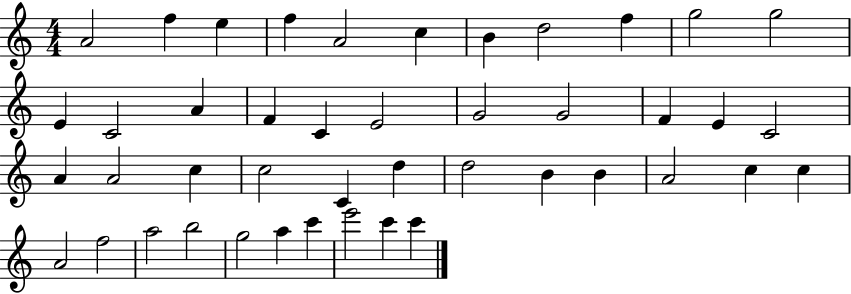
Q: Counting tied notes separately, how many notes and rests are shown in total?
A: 44